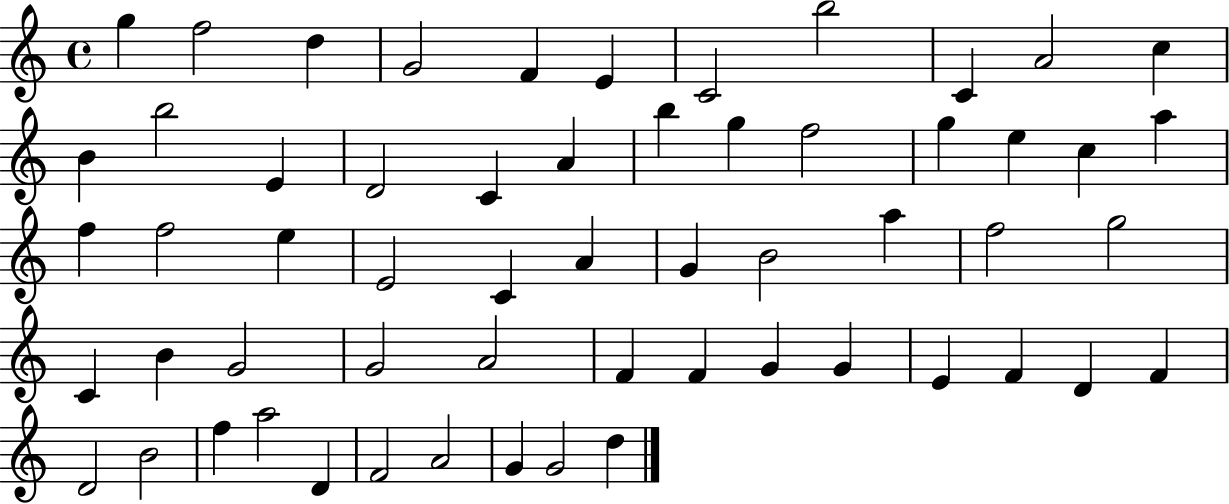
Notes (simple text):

G5/q F5/h D5/q G4/h F4/q E4/q C4/h B5/h C4/q A4/h C5/q B4/q B5/h E4/q D4/h C4/q A4/q B5/q G5/q F5/h G5/q E5/q C5/q A5/q F5/q F5/h E5/q E4/h C4/q A4/q G4/q B4/h A5/q F5/h G5/h C4/q B4/q G4/h G4/h A4/h F4/q F4/q G4/q G4/q E4/q F4/q D4/q F4/q D4/h B4/h F5/q A5/h D4/q F4/h A4/h G4/q G4/h D5/q